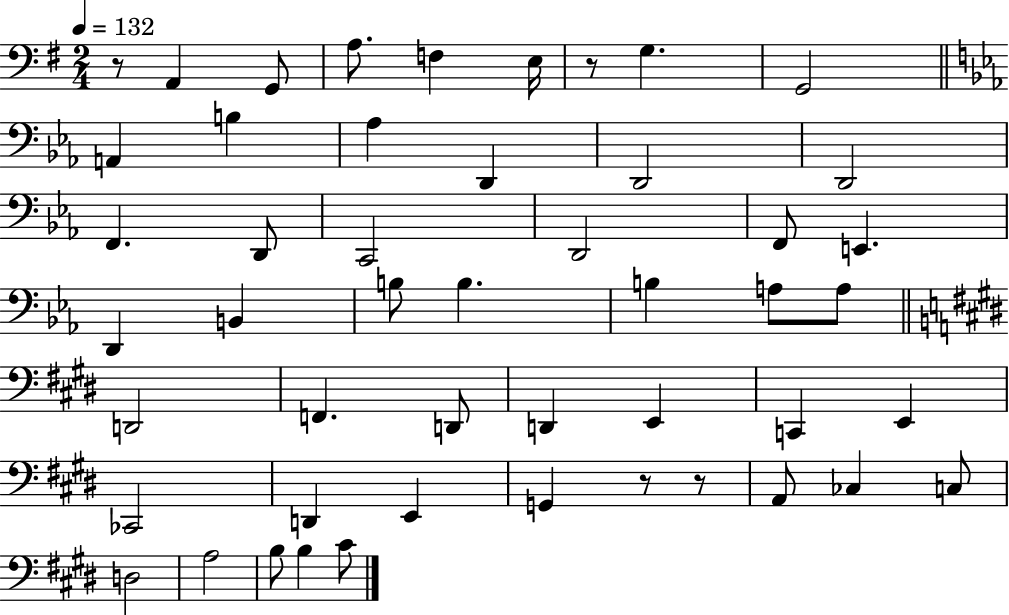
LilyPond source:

{
  \clef bass
  \numericTimeSignature
  \time 2/4
  \key g \major
  \tempo 4 = 132
  r8 a,4 g,8 | a8. f4 e16 | r8 g4. | g,2 | \break \bar "||" \break \key c \minor a,4 b4 | aes4 d,4 | d,2 | d,2 | \break f,4. d,8 | c,2 | d,2 | f,8 e,4. | \break d,4 b,4 | b8 b4. | b4 a8 a8 | \bar "||" \break \key e \major d,2 | f,4. d,8 | d,4 e,4 | c,4 e,4 | \break ces,2 | d,4 e,4 | g,4 r8 r8 | a,8 ces4 c8 | \break d2 | a2 | b8 b4 cis'8 | \bar "|."
}